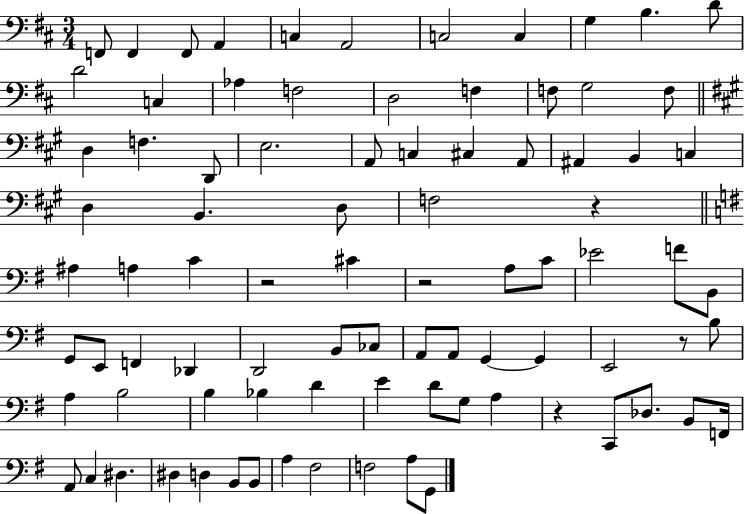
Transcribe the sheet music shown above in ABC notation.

X:1
T:
M:3/4
L:1/8
K:D clef=bass
=F,, =F,,2 =F,, A,,2 | =C,2 A,,4 | =C,4 =C,2 | G,2 B,3 D |
D4 =C,2 | _A,2 =F,4 | D,4 =F,2 | =F, G,4 =F, ||
K:A clef=bass
D,2 =F,3 D,, | E,6 | A,, =C,2 ^C,2 A,, | ^A,,2 B,,2 =C,2 |
D,2 B,,3 D, | =F,4 z2 ||
K:G clef=bass
^A,2 =A,2 C2 | z4 ^C2 | z4 A, C | _E4 =F B,, |
G,, E,, =F,,2 _D,,2 | D,,4 B,, _C, | A,, A,, G,,2- G,,2 | E,,4 z B, |
A,2 B,4 | B,2 _B,2 D2 | E2 D G, A,2 | z2 C,, _D,3/2 B,, =F,,/2 |
A,, C,2 ^D,3 | ^D,2 =D,2 B,, B,, | A,2 F,4 | =F,4 A, G,, |]